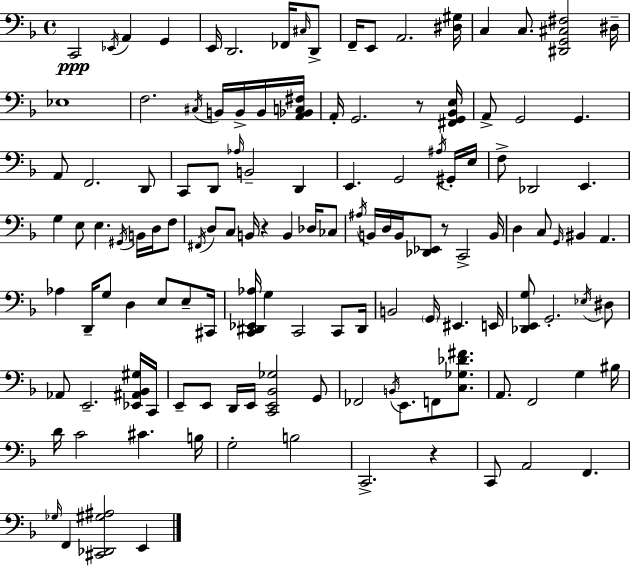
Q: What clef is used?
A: bass